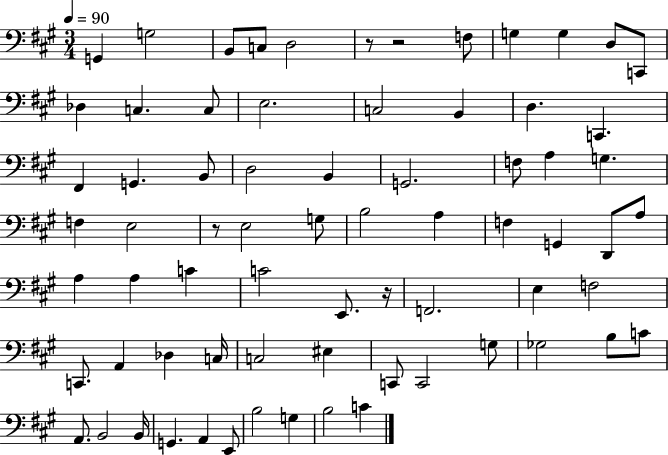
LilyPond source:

{
  \clef bass
  \numericTimeSignature
  \time 3/4
  \key a \major
  \tempo 4 = 90
  g,4 g2 | b,8 c8 d2 | r8 r2 f8 | g4 g4 d8 c,8 | \break des4 c4. c8 | e2. | c2 b,4 | d4. c,4. | \break fis,4 g,4. b,8 | d2 b,4 | g,2. | f8 a4 g4. | \break f4 e2 | r8 e2 g8 | b2 a4 | f4 g,4 d,8 a8 | \break a4 a4 c'4 | c'2 e,8. r16 | f,2. | e4 f2 | \break c,8. a,4 des4 c16 | c2 eis4 | c,8 c,2 g8 | ges2 b8 c'8 | \break a,8. b,2 b,16 | g,4. a,4 e,8 | b2 g4 | b2 c'4 | \break \bar "|."
}